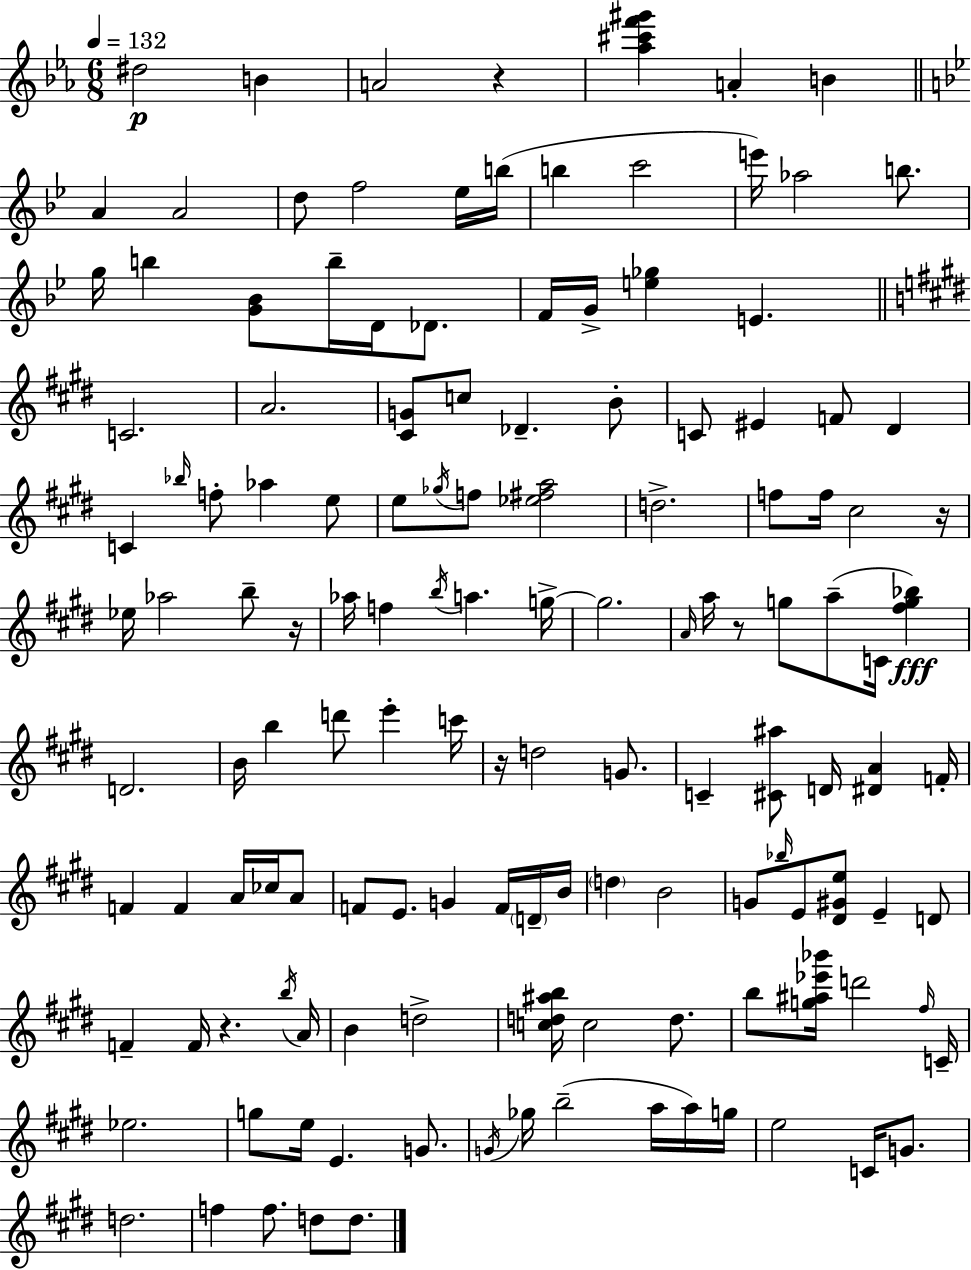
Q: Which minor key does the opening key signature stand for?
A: C minor